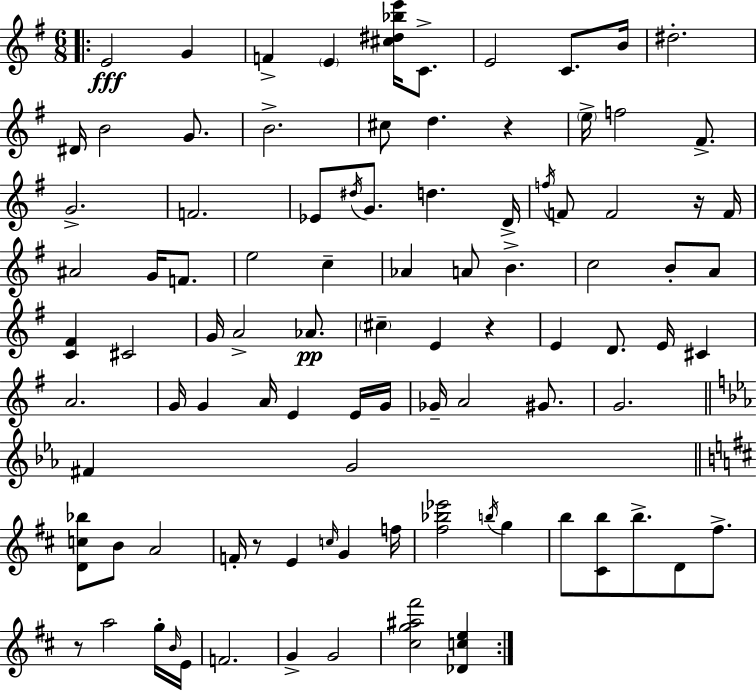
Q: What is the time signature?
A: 6/8